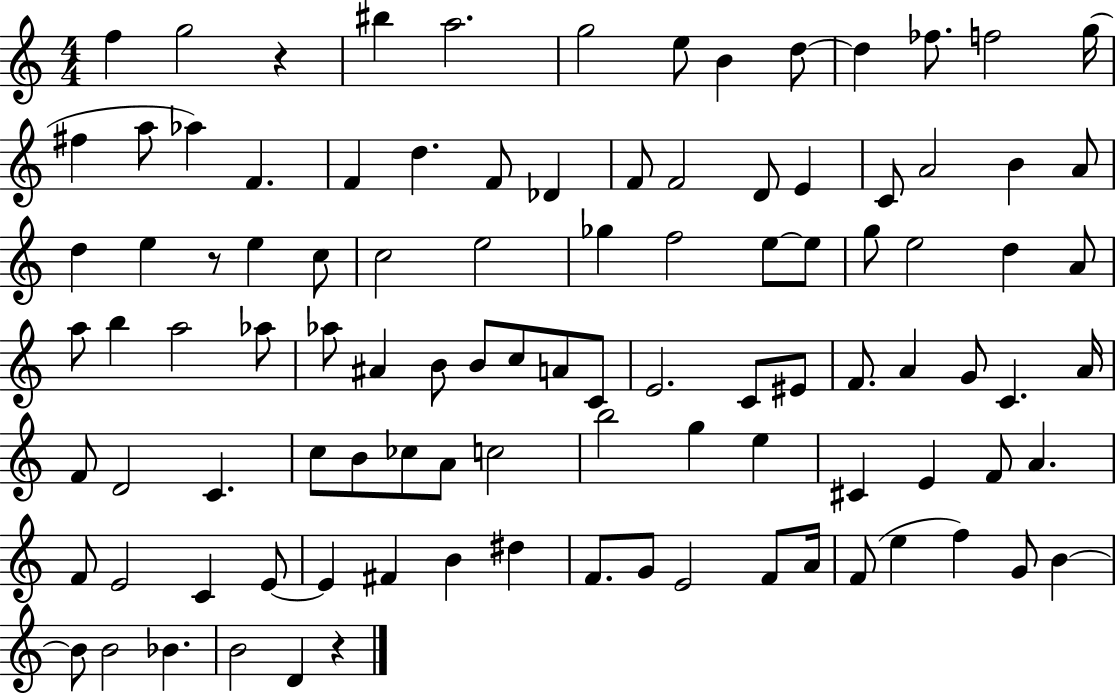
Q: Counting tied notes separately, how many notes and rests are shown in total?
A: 102